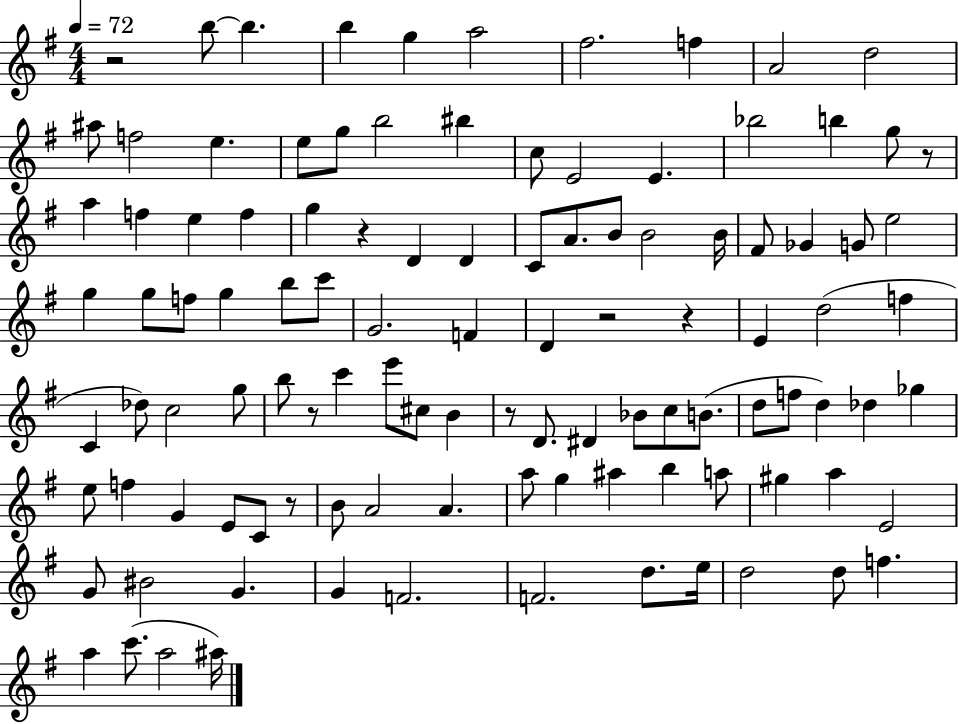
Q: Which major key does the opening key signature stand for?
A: G major